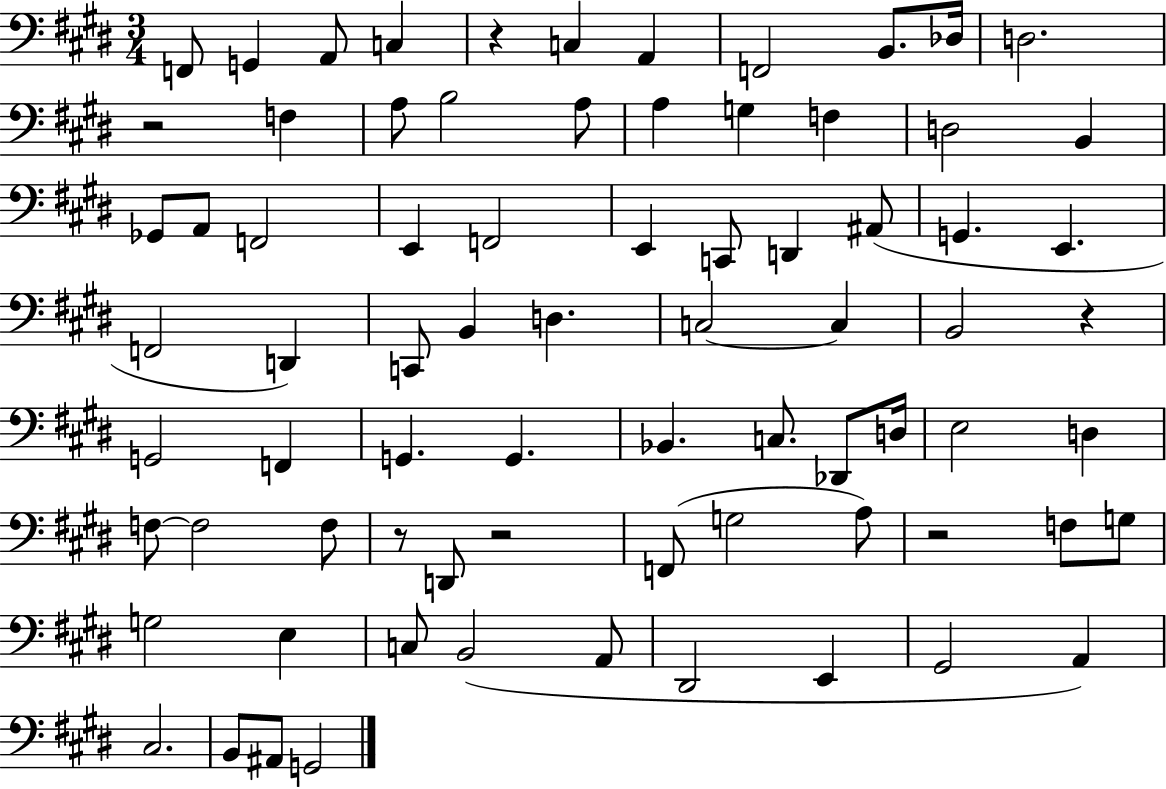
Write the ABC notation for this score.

X:1
T:
M:3/4
L:1/8
K:E clef=bass
=F,, =G,,2 A,, =C,2 | z2 =C,2 A,,2 | =F,,4 B,,3/2 _D,/2 | =D,6 |
z4 =F,2 | A, B,4 A, | A,2 =G,2 =F,2 | =D,4 B,,2 |
_G,, A,, =F,,4 | E,,2 =F,,4 | E,,2 =C,, =D,,2 (^A,, | =G,,3 E,,3 |
=F,,4 =D,,2) | =C,, B,,2 =D,3 | =C,4- =C,2 | B,,4 z2 |
=G,,4 =F,,2 | =G,,3 =G,,3 | _B,,3 =C,3/2 _D,, =D,/2 | E,4 =D,2 |
=F,- =F,4 =F, | z =D,, z4 | (=F,, =G,4 A,) | z4 =F, =G, |
=G,4 E,2 | =C, (B,,4 A,, | D,,4 E,,2 | G,,4 A,,2) |
C,6 | B,, ^A,, =G,,4 |]